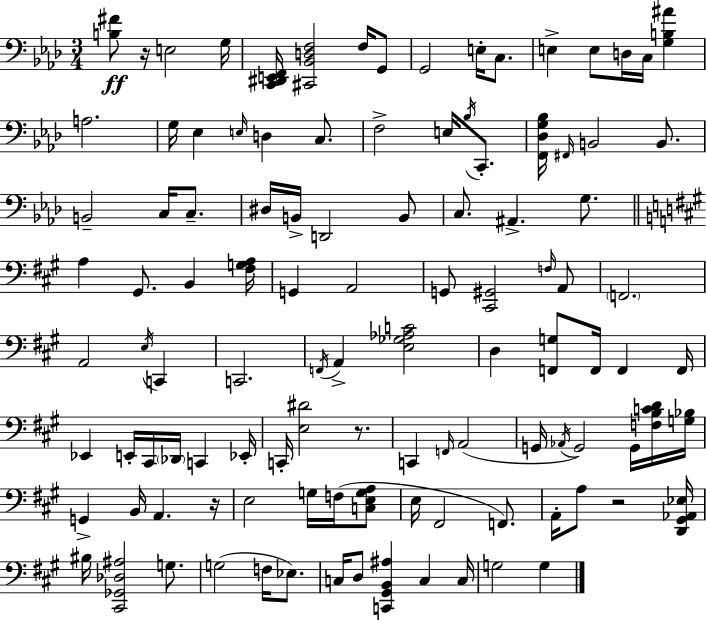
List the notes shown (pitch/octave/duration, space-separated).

[B3,F#4]/e R/s E3/h G3/s [C2,D#2,E2,F2]/s [C#2,Bb2,D3,F3]/h F3/s G2/e G2/h E3/s C3/e. E3/q E3/e D3/s C3/s [G3,B3,A#4]/q A3/h. G3/s Eb3/q {E3/s} D3/q C3/e. F3/h E3/s {Bb3/s} C2/e. [F2,Db3,G3,Bb3]/s {F#2/s} B2/h B2/e. B2/h C3/s C3/e. D#3/s B2/s D2/h B2/e C3/e. A#2/q. G3/e. A3/q G#2/e. B2/q [F#3,G3,A3]/s G2/q A2/h G2/e [C#2,G#2]/h {F3/s} A2/e F2/h. A2/h {E3/s} C2/q C2/h. {F2/s} A2/q [E3,Gb3,Ab3,C4]/h D3/q [F2,G3]/e F2/s F2/q F2/s Eb2/q E2/s C#2/s Db2/s C2/q Eb2/s C2/s [E3,D#4]/h R/e. C2/q {F2/s} A2/h G2/s {Ab2/s} G2/h G2/s [F3,B3,C4,D4]/s [G3,Bb3]/s G2/q B2/s A2/q. R/s E3/h G3/s F3/s [C3,E3,G3,A3]/e E3/s F#2/h F2/e. A2/s A3/e R/h [D2,G#2,Ab2,Eb3]/s B#3/s [C#2,Gb2,Db3,A#3]/h G3/e. G3/h F3/s Eb3/e. C3/s D3/e [C2,G#2,B2,A#3]/q C3/q C3/s G3/h G3/q